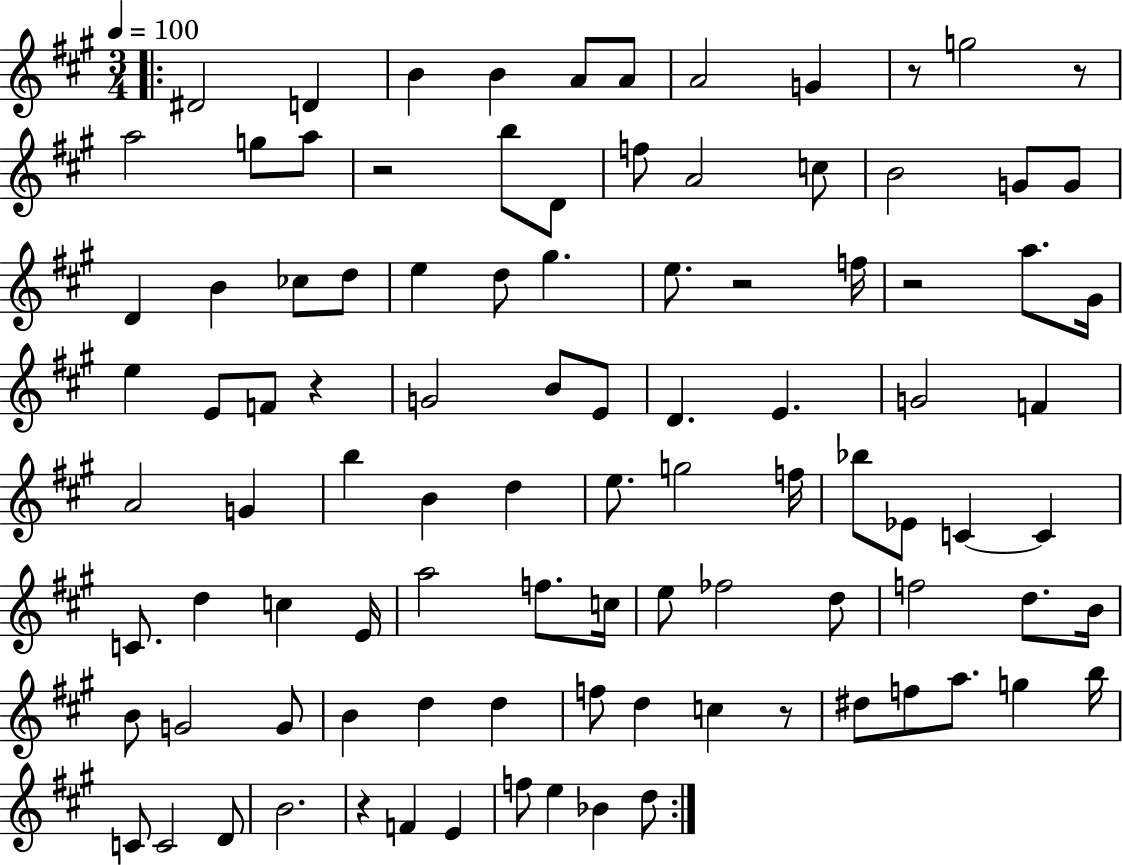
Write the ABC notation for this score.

X:1
T:
M:3/4
L:1/8
Q:1/4=100
K:A
|: ^D4 =D2 | B2 B2 A A | A4 =G2 | z =g4 z |
a4 =g a | z4 b D | =f A4 =c | B4 =G =G |
D2 B2 _c d | e2 d g3 | e3/2 z4 =f/2 | z4 a3/2 G/2 |
e2 E =F z2 | =G4 B E | D3 E3 | =G4 =F2 |
A4 =G2 | b2 B2 d2 | e3/2 =g4 =f/2 | _b _E =C2- =C2 |
=C3/2 d2 =c2 E/2 | a4 =f3/2 =c/2 | e _f4 d | =f4 d3/2 B/2 |
B =G4 =G | B2 d2 d2 | =f d2 =c2 z | ^d =f a3/2 =g2 b/2 |
=C =C4 D | B6 | z2 =F2 E2 | =f e2 _B2 d :|